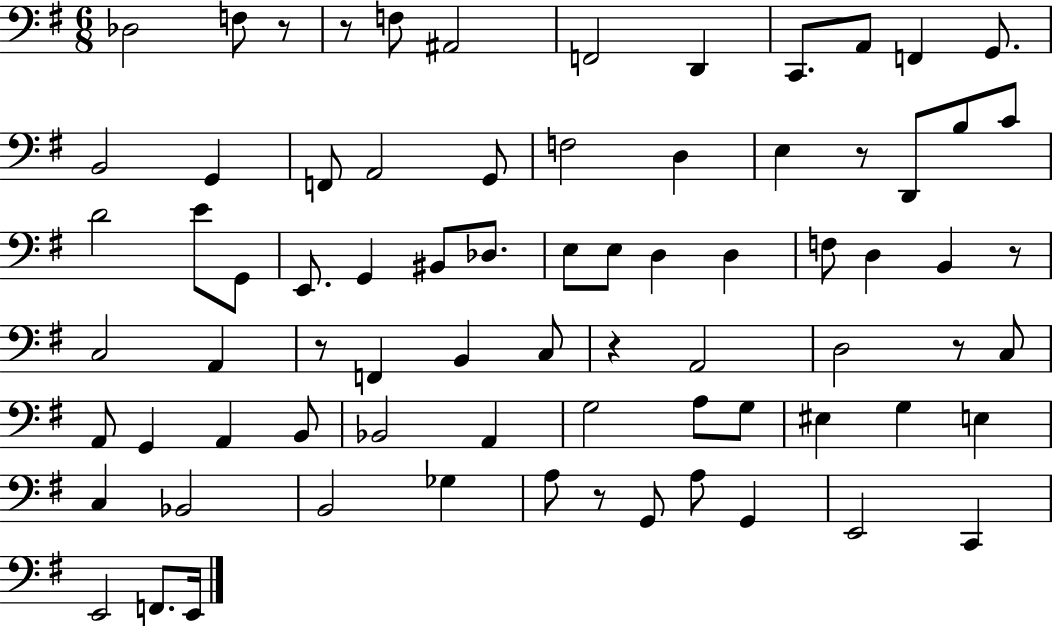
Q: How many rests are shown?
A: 8